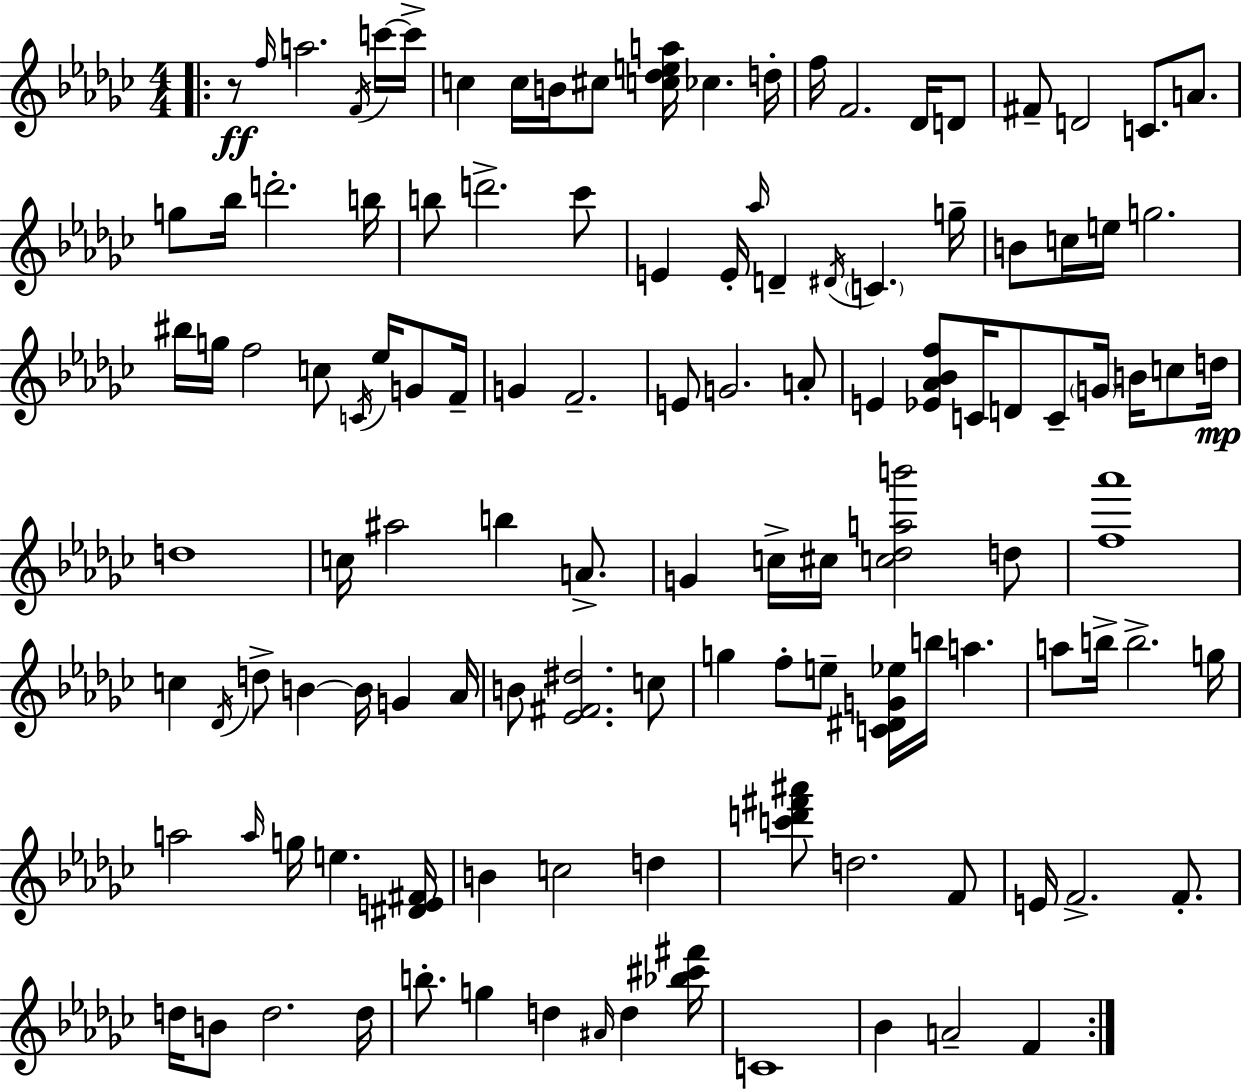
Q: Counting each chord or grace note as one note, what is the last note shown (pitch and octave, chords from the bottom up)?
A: F4